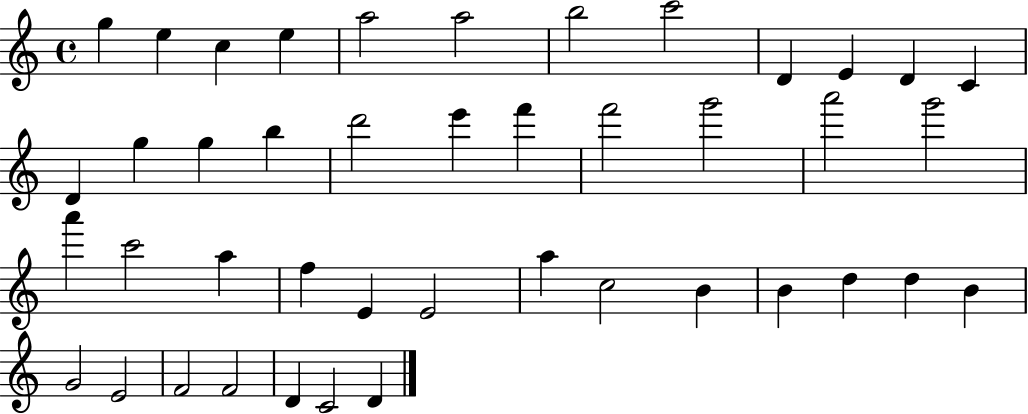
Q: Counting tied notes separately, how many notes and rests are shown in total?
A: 43